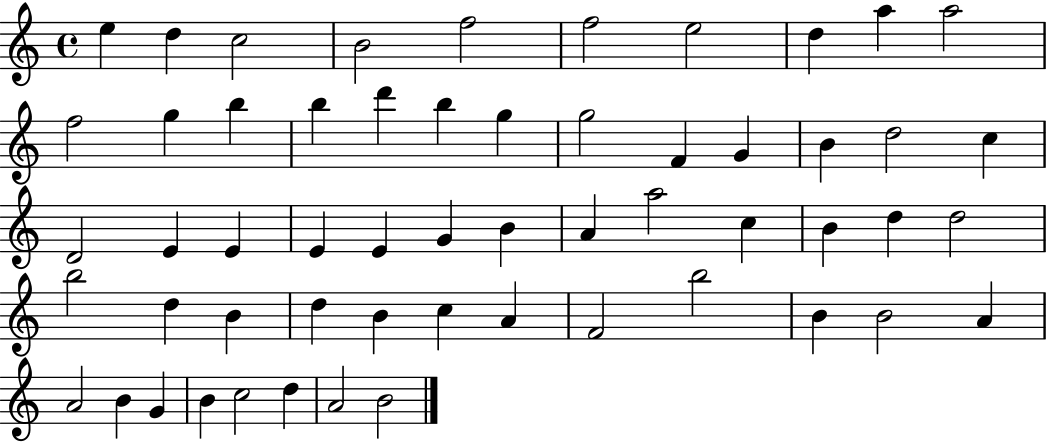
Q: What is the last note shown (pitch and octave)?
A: B4